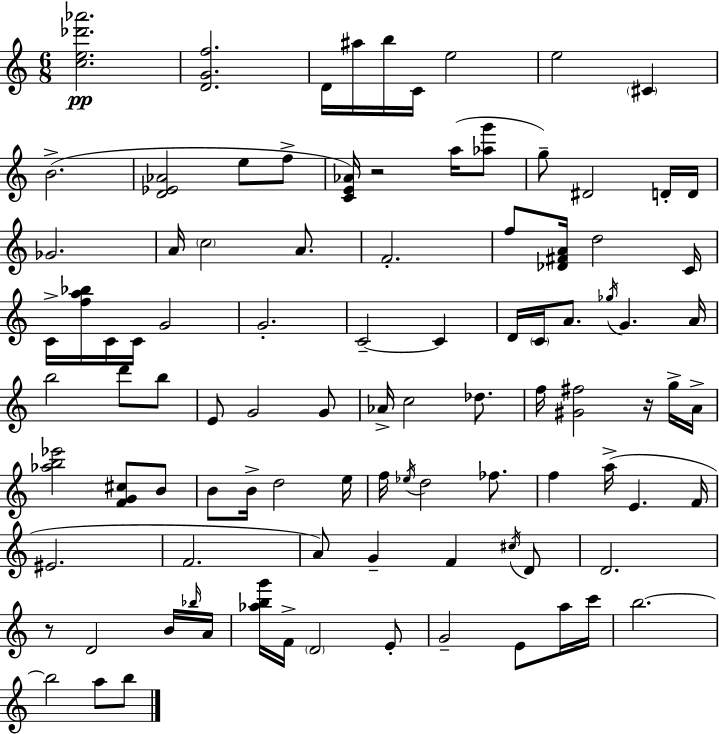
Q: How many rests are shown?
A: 3